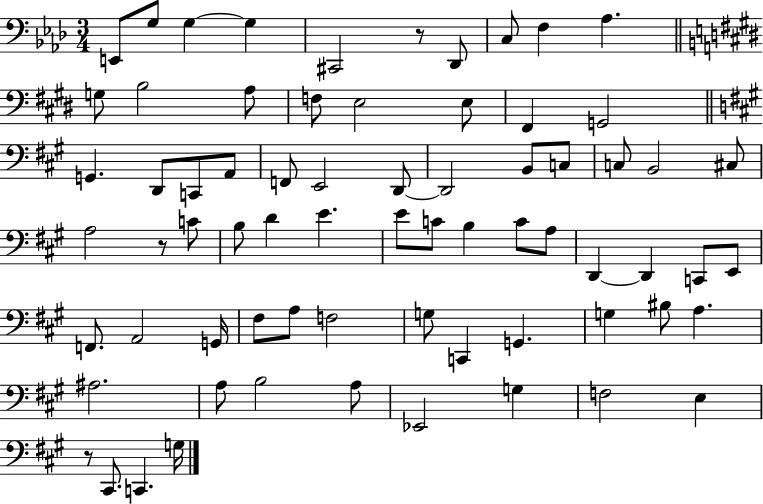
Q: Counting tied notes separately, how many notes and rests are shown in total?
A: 70